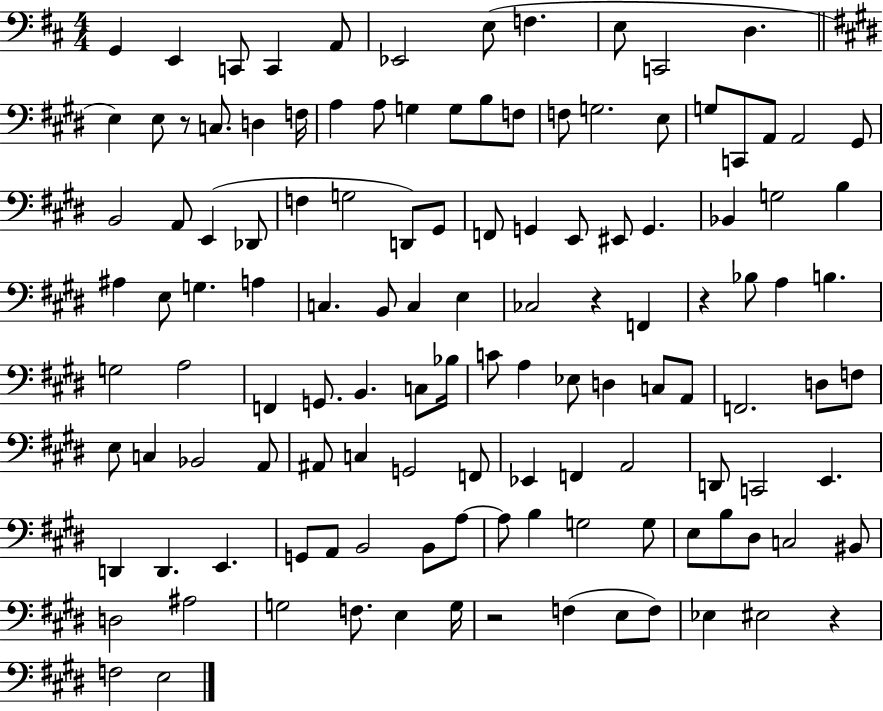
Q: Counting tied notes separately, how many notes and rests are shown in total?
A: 124